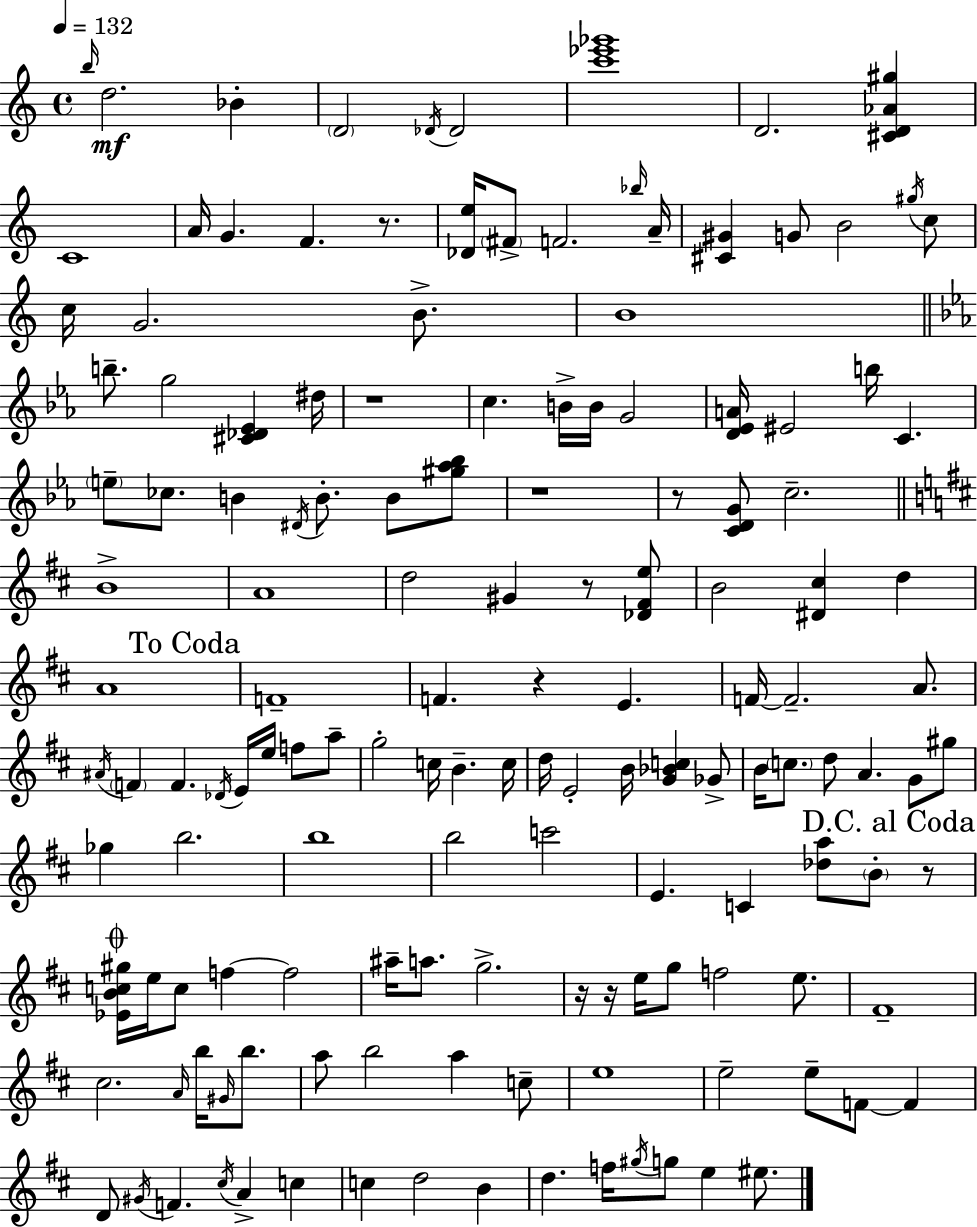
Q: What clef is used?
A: treble